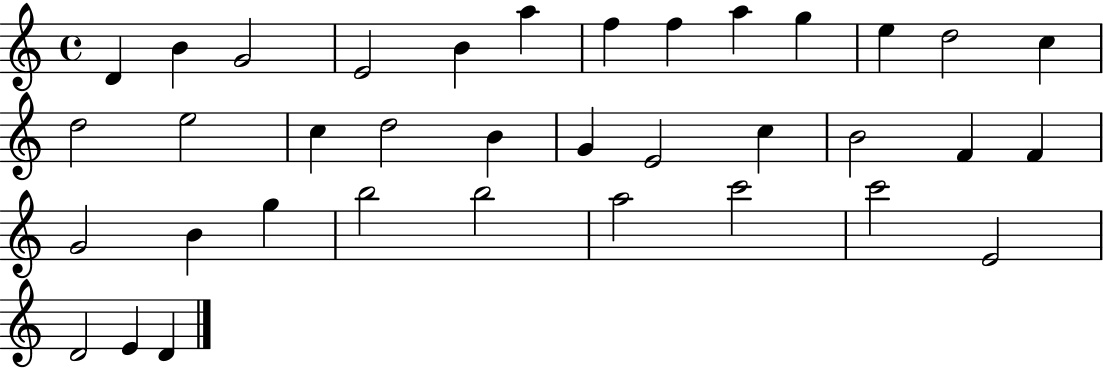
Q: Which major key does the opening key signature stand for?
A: C major